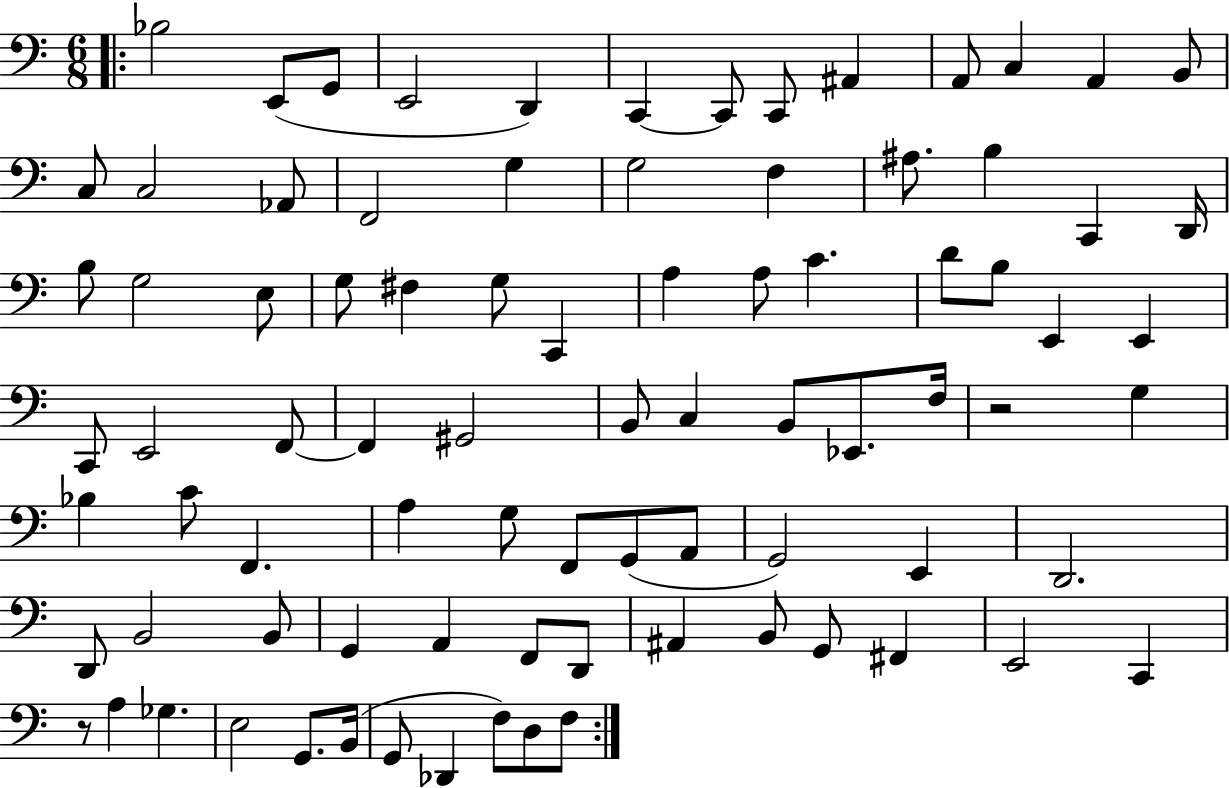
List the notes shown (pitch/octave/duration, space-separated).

Bb3/h E2/e G2/e E2/h D2/q C2/q C2/e C2/e A#2/q A2/e C3/q A2/q B2/e C3/e C3/h Ab2/e F2/h G3/q G3/h F3/q A#3/e. B3/q C2/q D2/s B3/e G3/h E3/e G3/e F#3/q G3/e C2/q A3/q A3/e C4/q. D4/e B3/e E2/q E2/q C2/e E2/h F2/e F2/q G#2/h B2/e C3/q B2/e Eb2/e. F3/s R/h G3/q Bb3/q C4/e F2/q. A3/q G3/e F2/e G2/e A2/e G2/h E2/q D2/h. D2/e B2/h B2/e G2/q A2/q F2/e D2/e A#2/q B2/e G2/e F#2/q E2/h C2/q R/e A3/q Gb3/q. E3/h G2/e. B2/s G2/e Db2/q F3/e D3/e F3/e